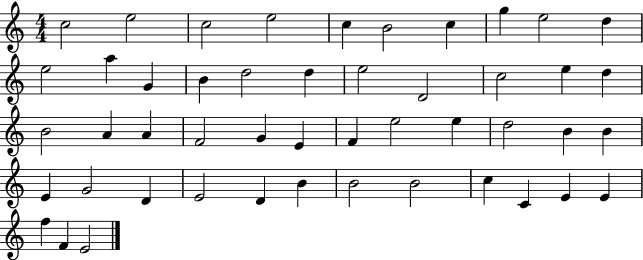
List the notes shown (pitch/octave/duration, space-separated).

C5/h E5/h C5/h E5/h C5/q B4/h C5/q G5/q E5/h D5/q E5/h A5/q G4/q B4/q D5/h D5/q E5/h D4/h C5/h E5/q D5/q B4/h A4/q A4/q F4/h G4/q E4/q F4/q E5/h E5/q D5/h B4/q B4/q E4/q G4/h D4/q E4/h D4/q B4/q B4/h B4/h C5/q C4/q E4/q E4/q F5/q F4/q E4/h